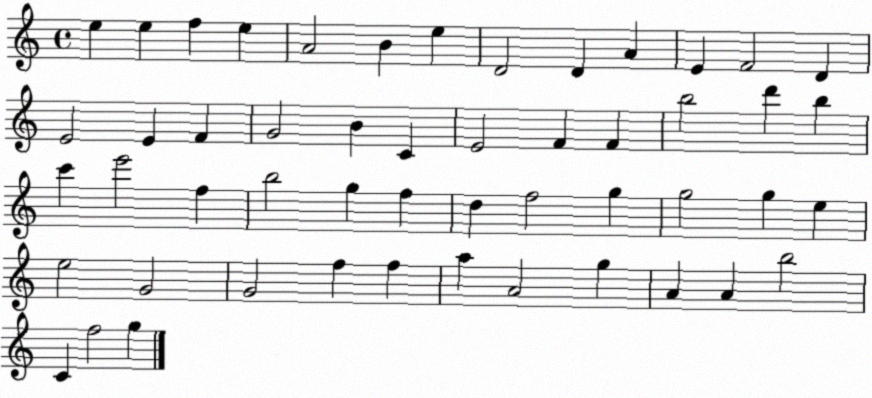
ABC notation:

X:1
T:
M:C
L:1/8
K:C
e2 e2 f2 e2 | A4 B2 e2 | D4 D2 A2 | E2 F4 D2 |
E4 E2 F2 | G4 B2 C2 | E4 F2 F2 | b4 d'2 b2 |
c'2 e'4 f2 | b4 g2 f2 | d2 f4 g2 | g4 g2 e2 |
e4 G4 | G4 f2 f2 | a2 A4 g2 | A2 A2 b4 |
C2 f4 g2 |]